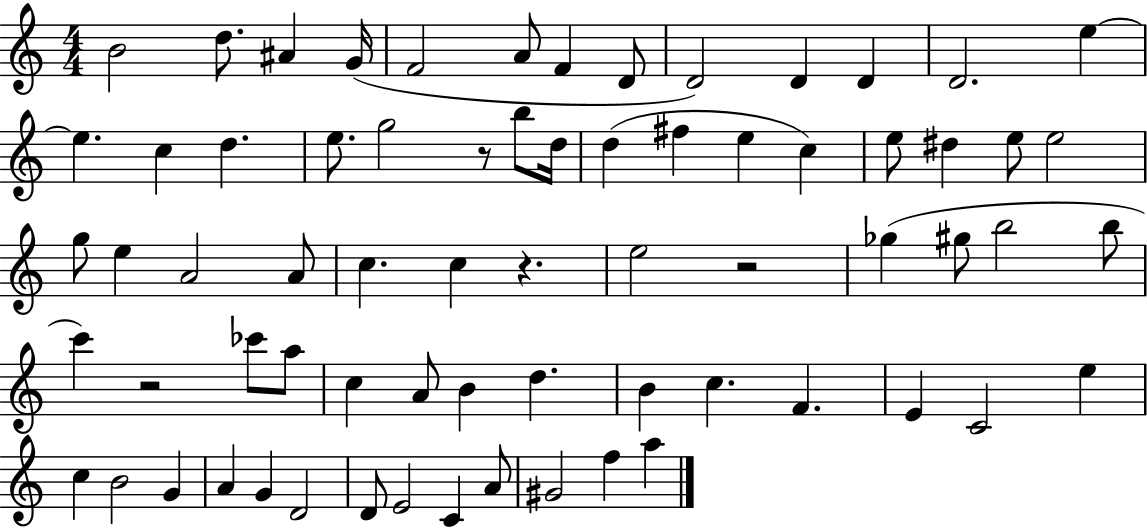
{
  \clef treble
  \numericTimeSignature
  \time 4/4
  \key c \major
  b'2 d''8. ais'4 g'16( | f'2 a'8 f'4 d'8 | d'2) d'4 d'4 | d'2. e''4~ | \break e''4. c''4 d''4. | e''8. g''2 r8 b''8 d''16 | d''4( fis''4 e''4 c''4) | e''8 dis''4 e''8 e''2 | \break g''8 e''4 a'2 a'8 | c''4. c''4 r4. | e''2 r2 | ges''4( gis''8 b''2 b''8 | \break c'''4) r2 ces'''8 a''8 | c''4 a'8 b'4 d''4. | b'4 c''4. f'4. | e'4 c'2 e''4 | \break c''4 b'2 g'4 | a'4 g'4 d'2 | d'8 e'2 c'4 a'8 | gis'2 f''4 a''4 | \break \bar "|."
}